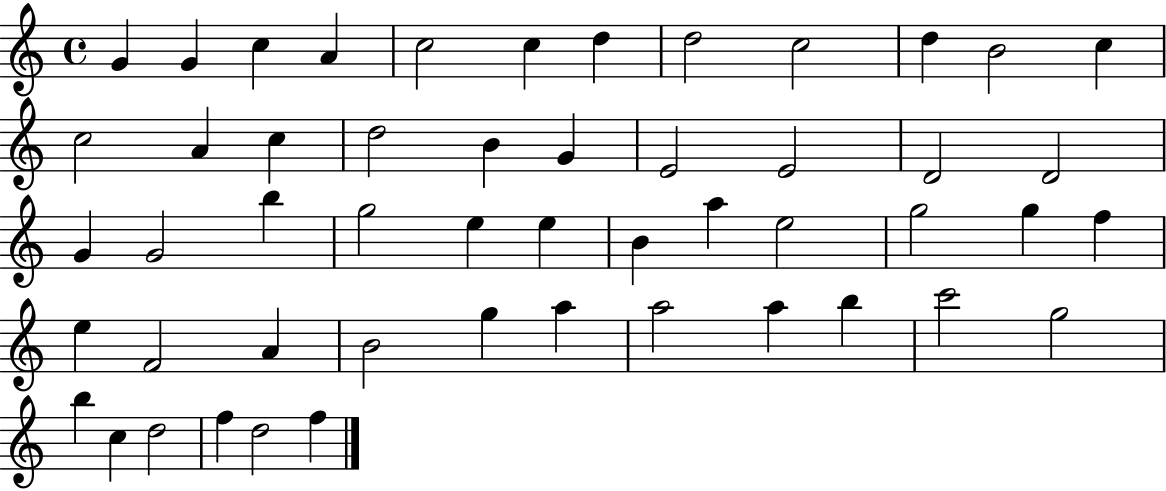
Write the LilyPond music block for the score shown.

{
  \clef treble
  \time 4/4
  \defaultTimeSignature
  \key c \major
  g'4 g'4 c''4 a'4 | c''2 c''4 d''4 | d''2 c''2 | d''4 b'2 c''4 | \break c''2 a'4 c''4 | d''2 b'4 g'4 | e'2 e'2 | d'2 d'2 | \break g'4 g'2 b''4 | g''2 e''4 e''4 | b'4 a''4 e''2 | g''2 g''4 f''4 | \break e''4 f'2 a'4 | b'2 g''4 a''4 | a''2 a''4 b''4 | c'''2 g''2 | \break b''4 c''4 d''2 | f''4 d''2 f''4 | \bar "|."
}